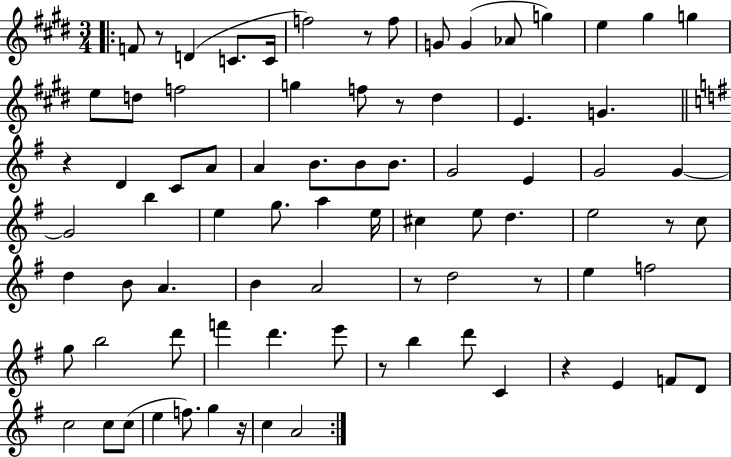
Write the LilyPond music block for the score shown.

{
  \clef treble
  \numericTimeSignature
  \time 3/4
  \key e \major
  \repeat volta 2 { \bar ".|:" f'8 r8 d'4( c'8. c'16 | f''2) r8 f''8 | g'8 g'4( aes'8 g''4) | e''4 gis''4 g''4 | \break e''8 d''8 f''2 | g''4 f''8 r8 dis''4 | e'4. g'4. | \bar "||" \break \key g \major r4 d'4 c'8 a'8 | a'4 b'8. b'8 b'8. | g'2 e'4 | g'2 g'4~ | \break g'2 b''4 | e''4 g''8. a''4 e''16 | cis''4 e''8 d''4. | e''2 r8 c''8 | \break d''4 b'8 a'4. | b'4 a'2 | r8 d''2 r8 | e''4 f''2 | \break g''8 b''2 d'''8 | f'''4 d'''4. e'''8 | r8 b''4 d'''8 c'4 | r4 e'4 f'8 d'8 | \break c''2 c''8 c''8( | e''4 f''8.) g''4 r16 | c''4 a'2 | }
}